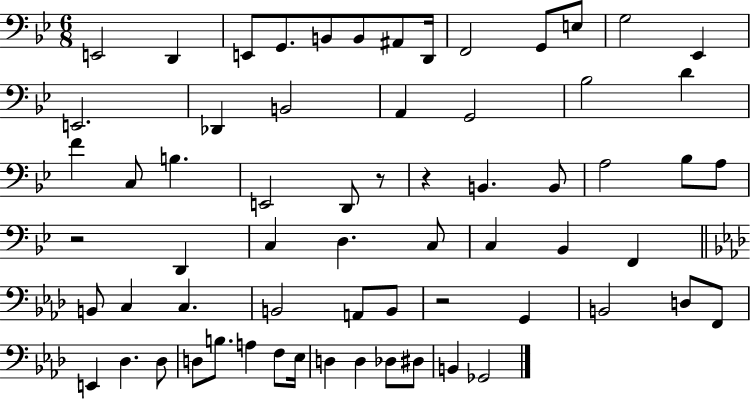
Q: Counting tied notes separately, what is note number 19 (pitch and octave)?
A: Bb3